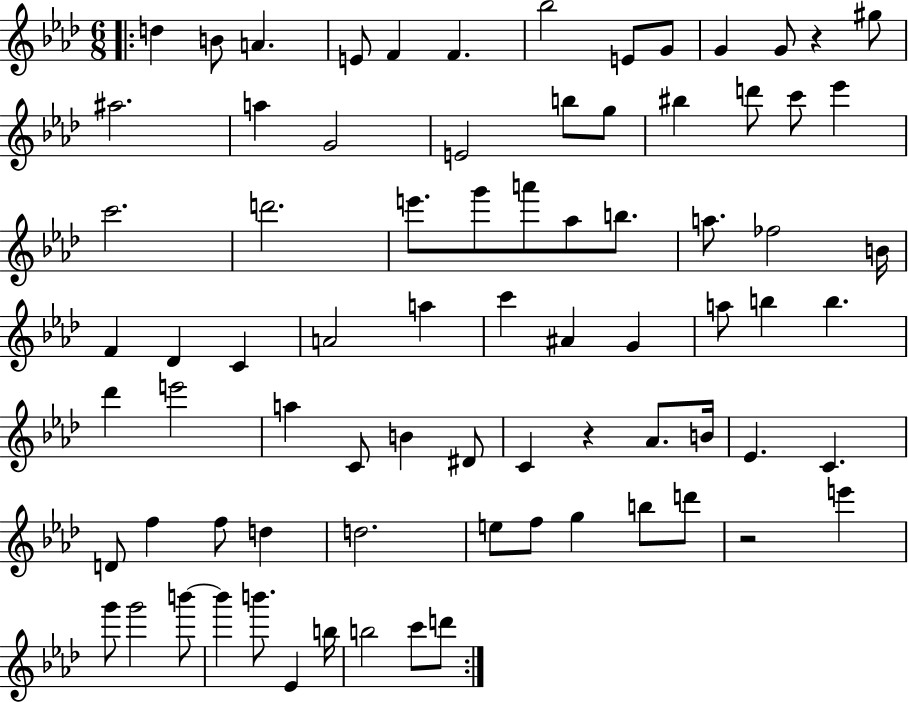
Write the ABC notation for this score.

X:1
T:
M:6/8
L:1/8
K:Ab
|: =d2 =B =A3 | =E F2 F3 | b4 =E G | G2 G z2 ^g |
^a6 | =a2 G4 | =E4 =b g | ^b2 =d' c' e'2 |
c'6 | =d'6 | =e'3/2 g' =a' _a =b3/2 | =a3/2 _f4 =B/2 |
F2 D2 C2 | =A4 =a2 | c'2 ^A2 G2 | =a =b2 =b3 |
d'2 =e'4 | =a2 C =B2 ^D | C2 z2 A3/2 =B/2 | E3 C3 |
=D f2 f =d2 | =d6 | =e f g2 =b =d' | z4 =e'2 |
g' g'4 =b'- | =b'2 =b'3/2 E2 =b/2 | =b4 c' =d' :|